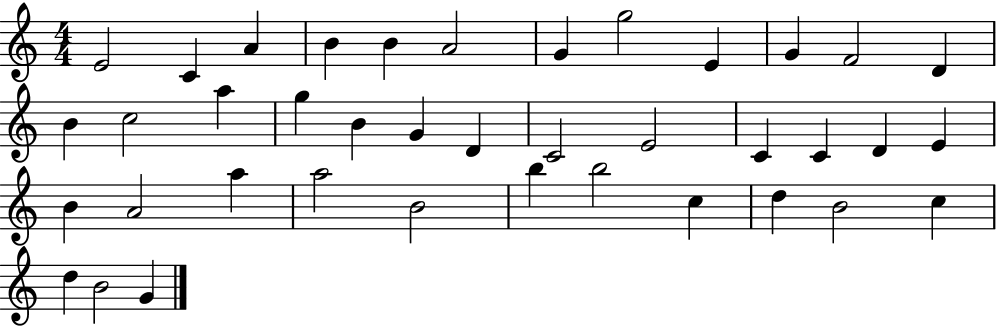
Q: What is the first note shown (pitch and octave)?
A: E4